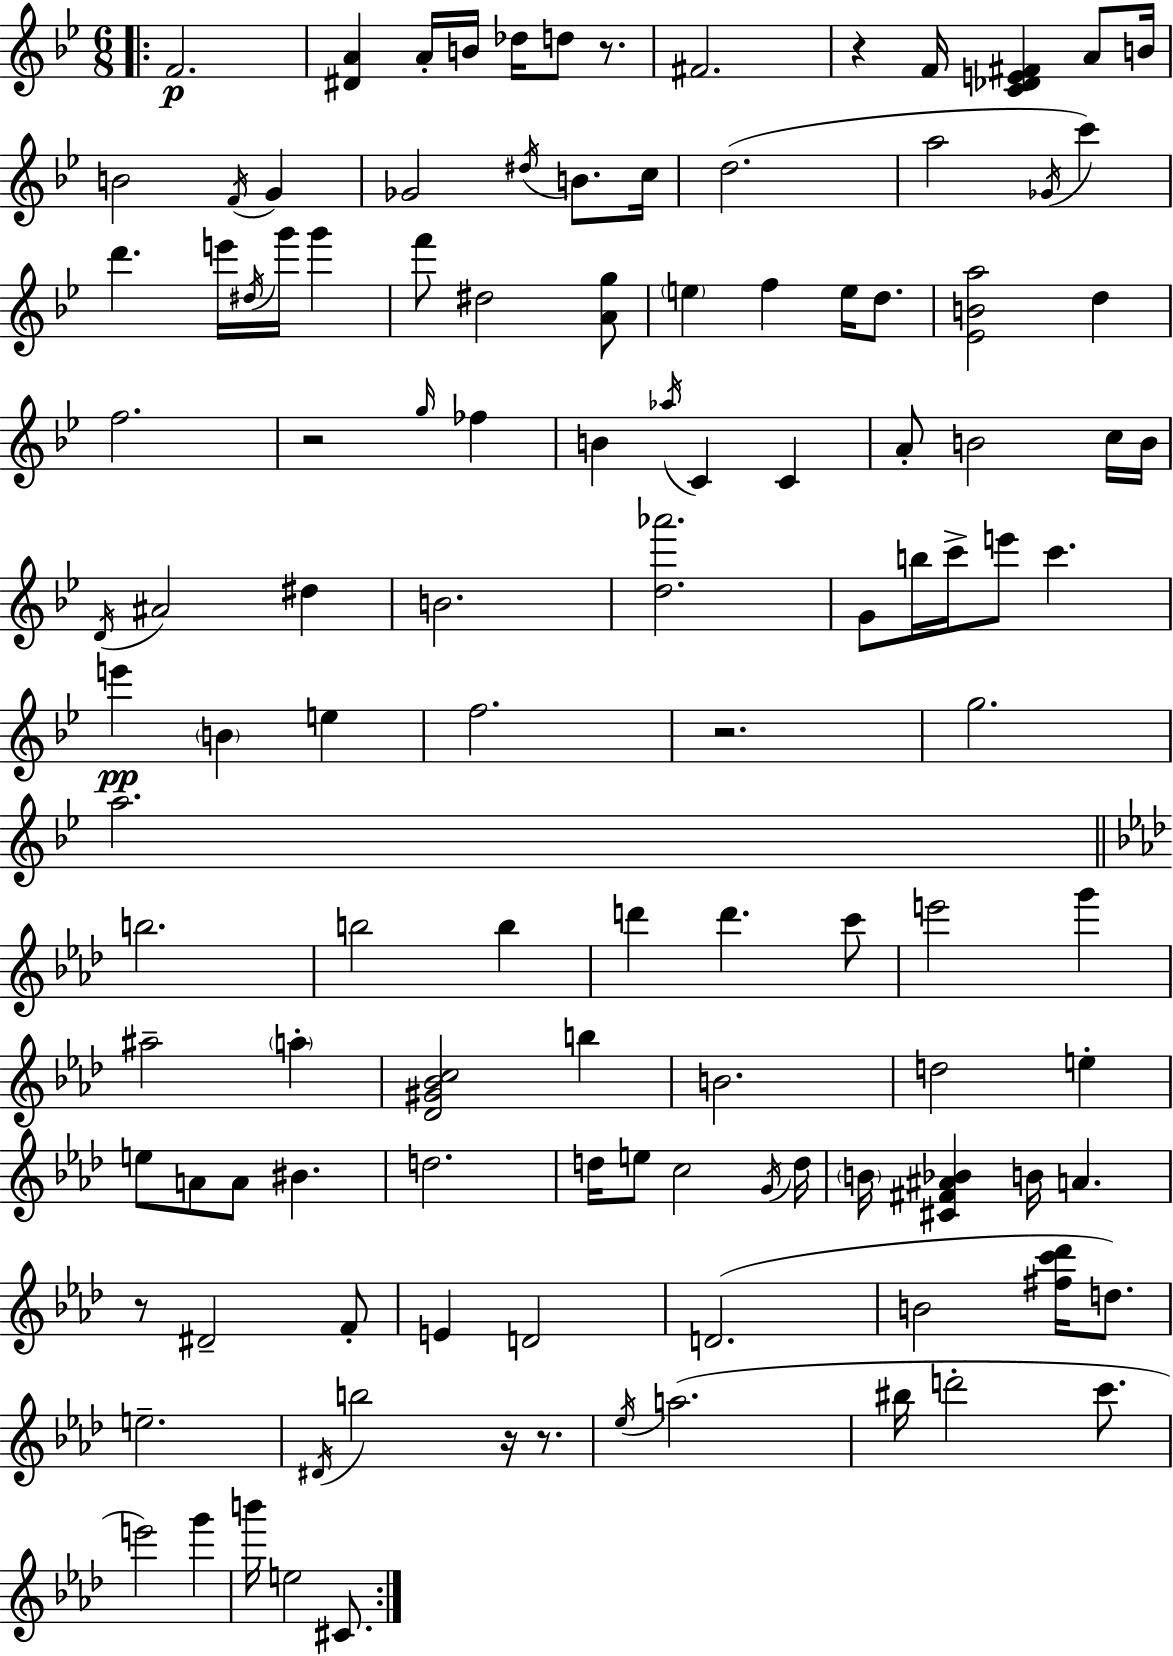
{
  \clef treble
  \numericTimeSignature
  \time 6/8
  \key bes \major
  \repeat volta 2 { \bar ".|:" f'2.\p | <dis' a'>4 a'16-. b'16 des''16 d''8 r8. | fis'2. | r4 f'16 <c' des' e' fis'>4 a'8 b'16 | \break b'2 \acciaccatura { f'16 } g'4 | ges'2 \acciaccatura { dis''16 } b'8. c''16 | d''2.( | a''2 \acciaccatura { ges'16 } c'''4) | \break d'''4. e'''16 \acciaccatura { dis''16 } g'''16 g'''4 | f'''8 dis''2 <a' g''>8 | \parenthesize e''4 f''4 e''16 d''8. | <ees' b' a''>2 d''4 | \break f''2. | r2 \grace { g''16 } fes''4 | b'4 \acciaccatura { aes''16 } c'4 c'4 | a'8-. b'2 c''16 b'16 | \break \acciaccatura { d'16 } ais'2 dis''4 | b'2. | <d'' aes'''>2. | g'8 b''16 c'''16-> e'''8 c'''4. | \break e'''4\pp \parenthesize b'4 e''4 | f''2. | r2. | g''2. | \break a''2. | \bar "||" \break \key aes \major b''2. | b''2 b''4 | d'''4 d'''4. c'''8 | e'''2 g'''4 | \break ais''2-- \parenthesize a''4-. | <des' gis' bes' c''>2 b''4 | b'2. | d''2 e''4-. | \break e''8 a'8 a'8 bis'4. | d''2. | d''16 e''8 c''2 \acciaccatura { g'16 } d''16 | \parenthesize b'16 <cis' fis' ais' bes'>4 b'16 a'4. | \break r8 dis'2-- f'8-. | e'4 d'2 | d'2.( | b'2 <fis'' c''' des'''>16 d''8.) | \break e''2.-- | \acciaccatura { dis'16 } b''2 r16 r8. | \acciaccatura { ees''16 } a''2.( | bis''16 d'''2-. c'''8. | \break e'''2) g'''4 | b'''16 e''2 cis'8. | }
}